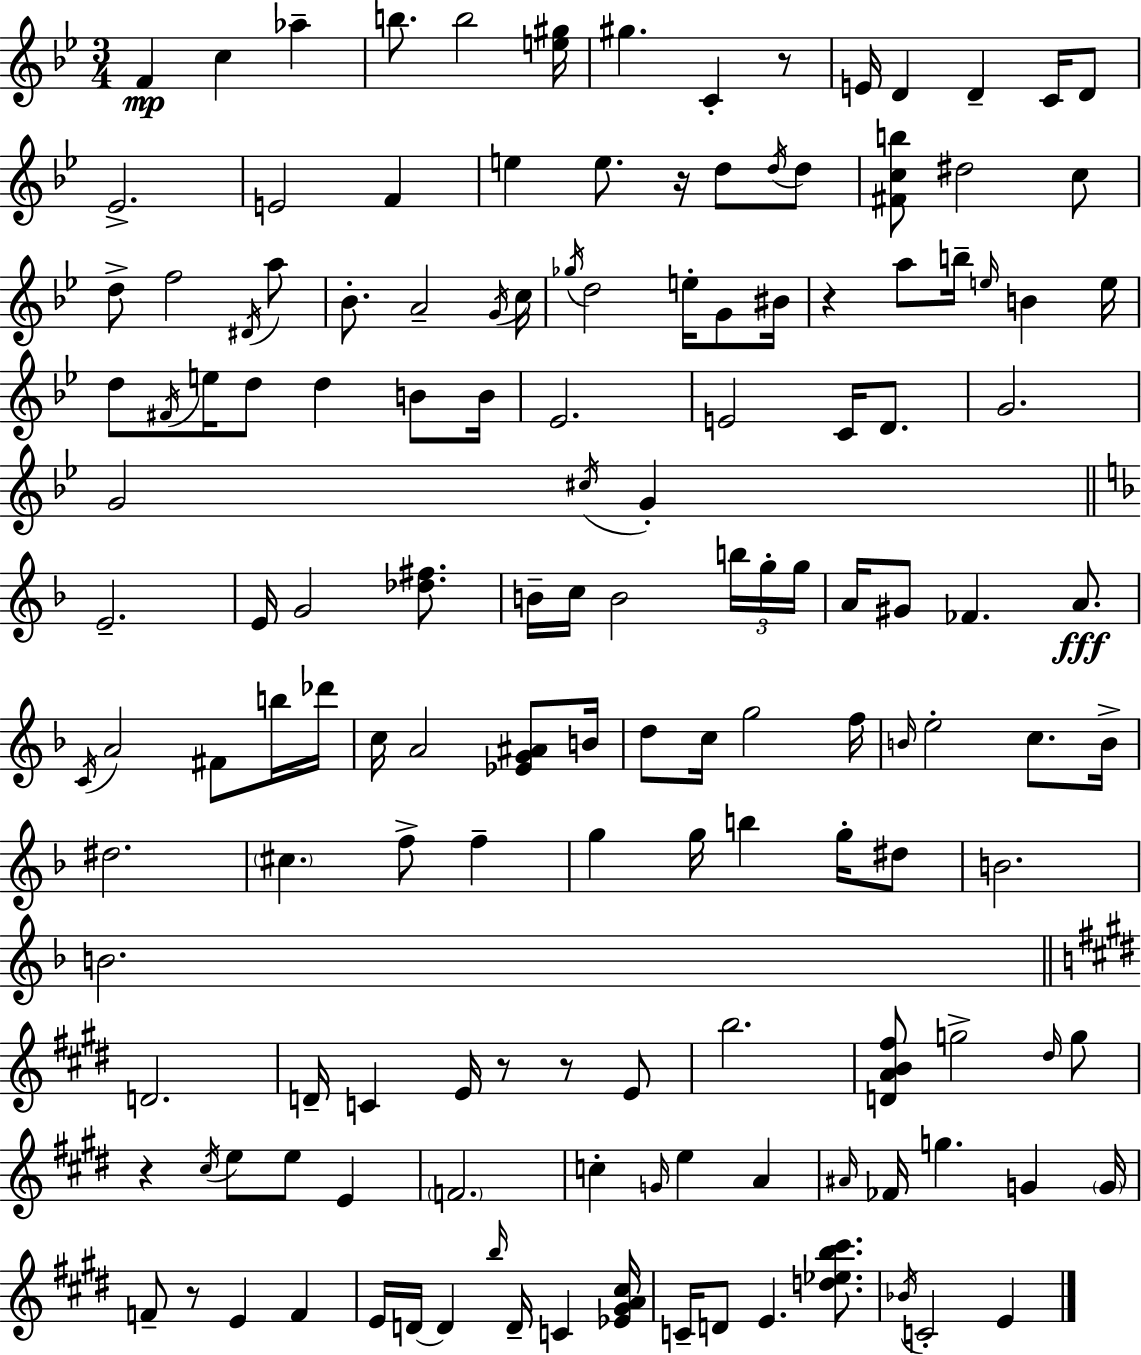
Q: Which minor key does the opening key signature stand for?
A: G minor